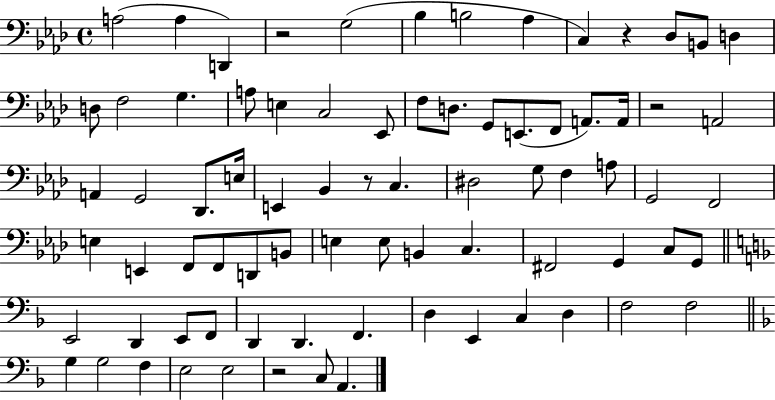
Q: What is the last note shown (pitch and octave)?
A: A2